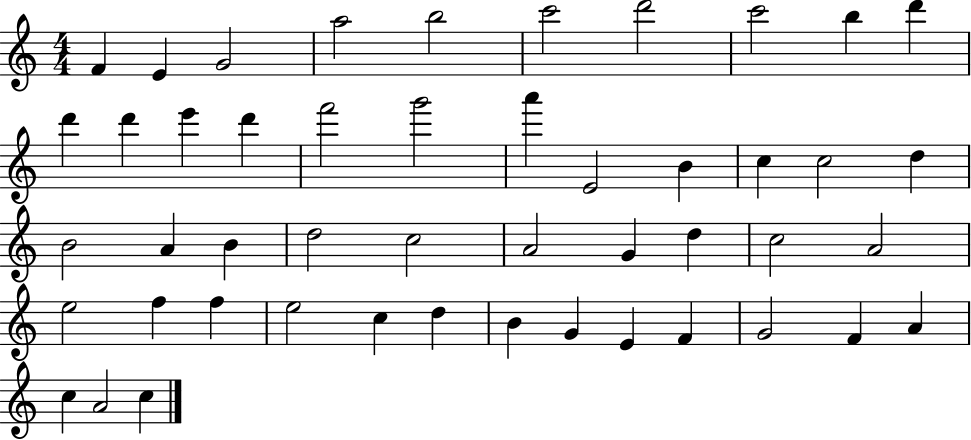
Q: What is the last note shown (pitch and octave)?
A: C5